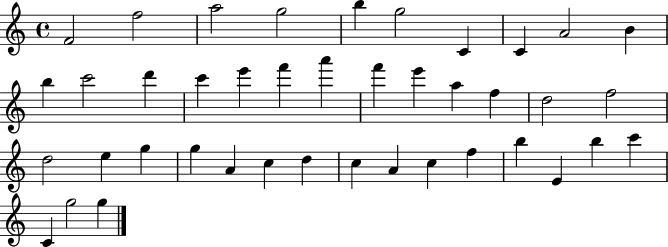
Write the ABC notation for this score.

X:1
T:
M:C
L:1/8
K:C
F4 f4 | a4 g4 | b2 g4 C2 | C2 A4 B2 |
b2 c'4 d'2 | c'2 e'2 f'2 a'2 | f'2 e'2 a2 f2 | d4 f4 |
d4 e2 g2 | g2 A2 c2 d2 | c2 A2 c2 f2 | b2 E2 b2 c'2 |
C2 g4 g2 |]